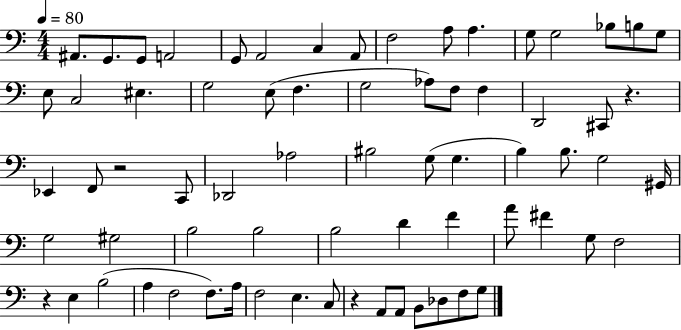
{
  \clef bass
  \numericTimeSignature
  \time 4/4
  \key c \major
  \tempo 4 = 80
  ais,8. g,8. g,8 a,2 | g,8 a,2 c4 a,8 | f2 a8 a4. | g8 g2 bes8 b8 g8 | \break e8 c2 eis4. | g2 e8( f4. | g2 aes8) f8 f4 | d,2 cis,8 r4. | \break ees,4 f,8 r2 c,8 | des,2 aes2 | bis2 g8( g4. | b4) b8. g2 gis,16 | \break g2 gis2 | b2 b2 | b2 d'4 f'4 | a'8 fis'4 g8 f2 | \break r4 e4 b2( | a4 f2 f8.) a16 | f2 e4. c8 | r4 a,8 a,8 b,8 des8 f8 g8 | \break \bar "|."
}